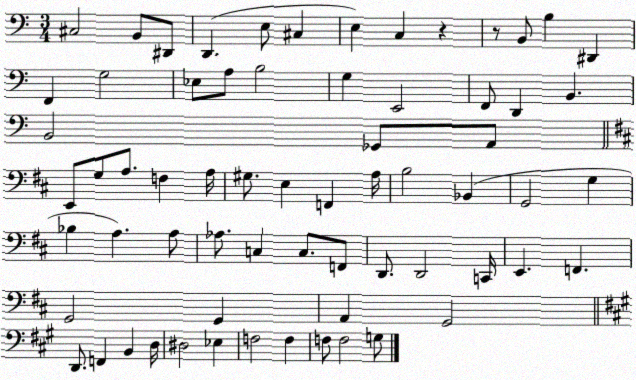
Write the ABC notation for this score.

X:1
T:
M:3/4
L:1/8
K:C clef=bass
^C,4 B,, ^D,, | (D,,3 E, ^C,2 | E,2) C,2 z2 | z B,, B,2 ^D,,2 |
F,,2 G,4 | _E, A, B,4 | G,2 E,,4 | F,, D,,2 B,,3 |
B,,4 _G,, A,, ||
K:Bm clef=bass
E,, G, A,3/2 =F,2 A,/2 | ^G,3/2 E,2 =F,,2 A,/2 | B,4 (_B,,2 | G,,4 G,2 |
_B,2 A,3) A, | _A,3/2 =C,2 =C,3/2 =F,, | D,,3/2 D,,4 =C,,/2 | E,,3 =F,,3 |
G,,4 G,,2 | A,,2 G,,4 ||
K:A clef=bass
D,,3/2 =F,,2 B,,2 D,/2 | ^D,4 _E,2 | =F,4 =F,2 | =F, =F,4 =G, |]